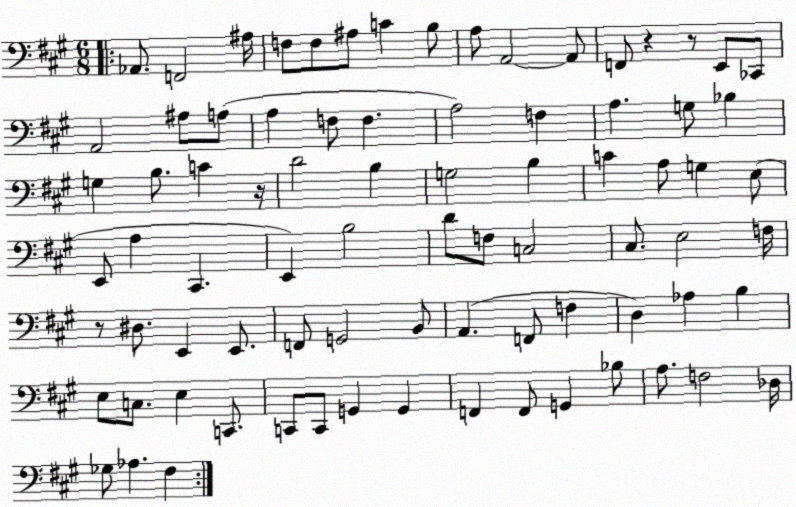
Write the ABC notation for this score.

X:1
T:
M:6/8
L:1/8
K:A clef=bass
|: _A,,3/2 =F,,4 ^A,/2 | =F, =F, ^A, =C2 B, | A, A,,4- A,, | =F,, z2 z E,, _C,, |
A,,4 ^A, (=A, | A,2 =F, =F,3 | A,4) =F,2 | A,3 =G, _B,2 |
=G,2 B,3/2 =C2 z/2 | D4 B,2 | =G,4 B,2 | =C2 A, =G,2 (E, |
E,, A,2 C,,3 | E,,2) B,4 | D =F, =C,4 | C,3/2 E,4 =F,/2 |
z ^D,3/2 E,,2 E,,3/2 | =F,, =G,,4 B,, | (A,,3 =F,, =F,2 | D,2) _A,2 B,2 |
E, =C,3/2 E,2 =C,,3/2 | =C,, =C,, =G,,2 =G,,2 | =F,,2 =F,, =G,,2 _B, | A,3/2 =F,4 _D,/2 |
_G, _A,3 F,2 :|